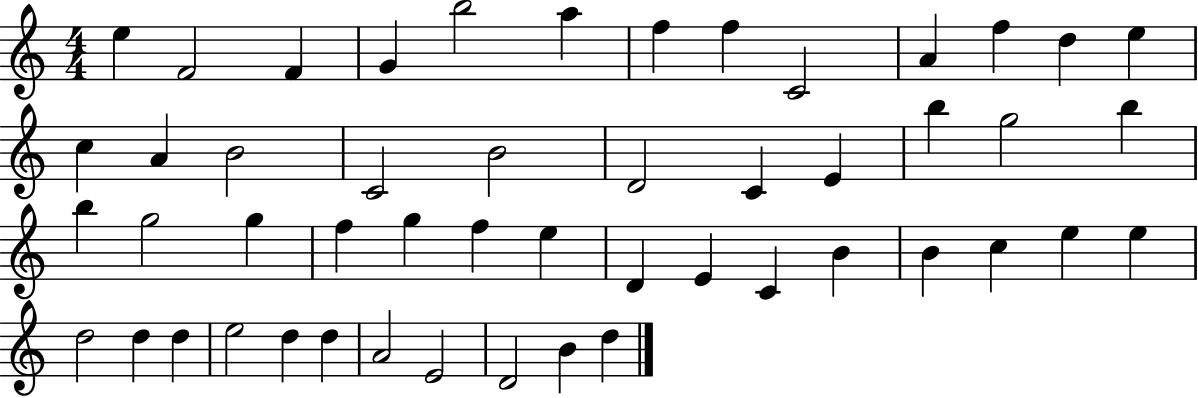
E5/q F4/h F4/q G4/q B5/h A5/q F5/q F5/q C4/h A4/q F5/q D5/q E5/q C5/q A4/q B4/h C4/h B4/h D4/h C4/q E4/q B5/q G5/h B5/q B5/q G5/h G5/q F5/q G5/q F5/q E5/q D4/q E4/q C4/q B4/q B4/q C5/q E5/q E5/q D5/h D5/q D5/q E5/h D5/q D5/q A4/h E4/h D4/h B4/q D5/q